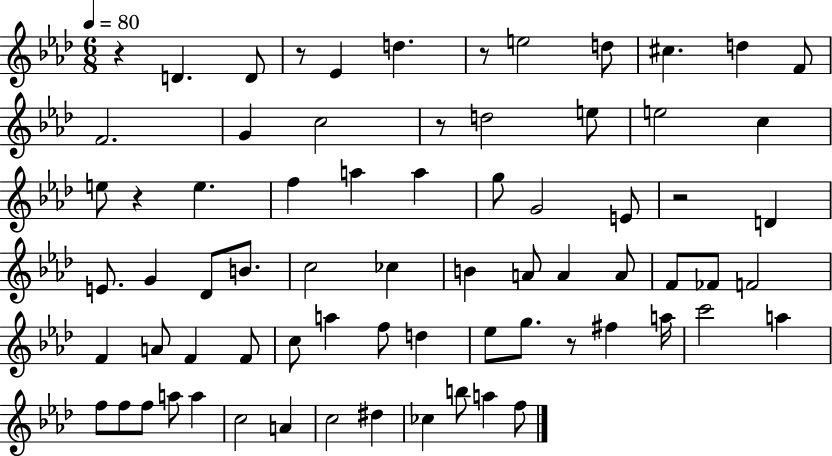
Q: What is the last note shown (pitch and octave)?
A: F5